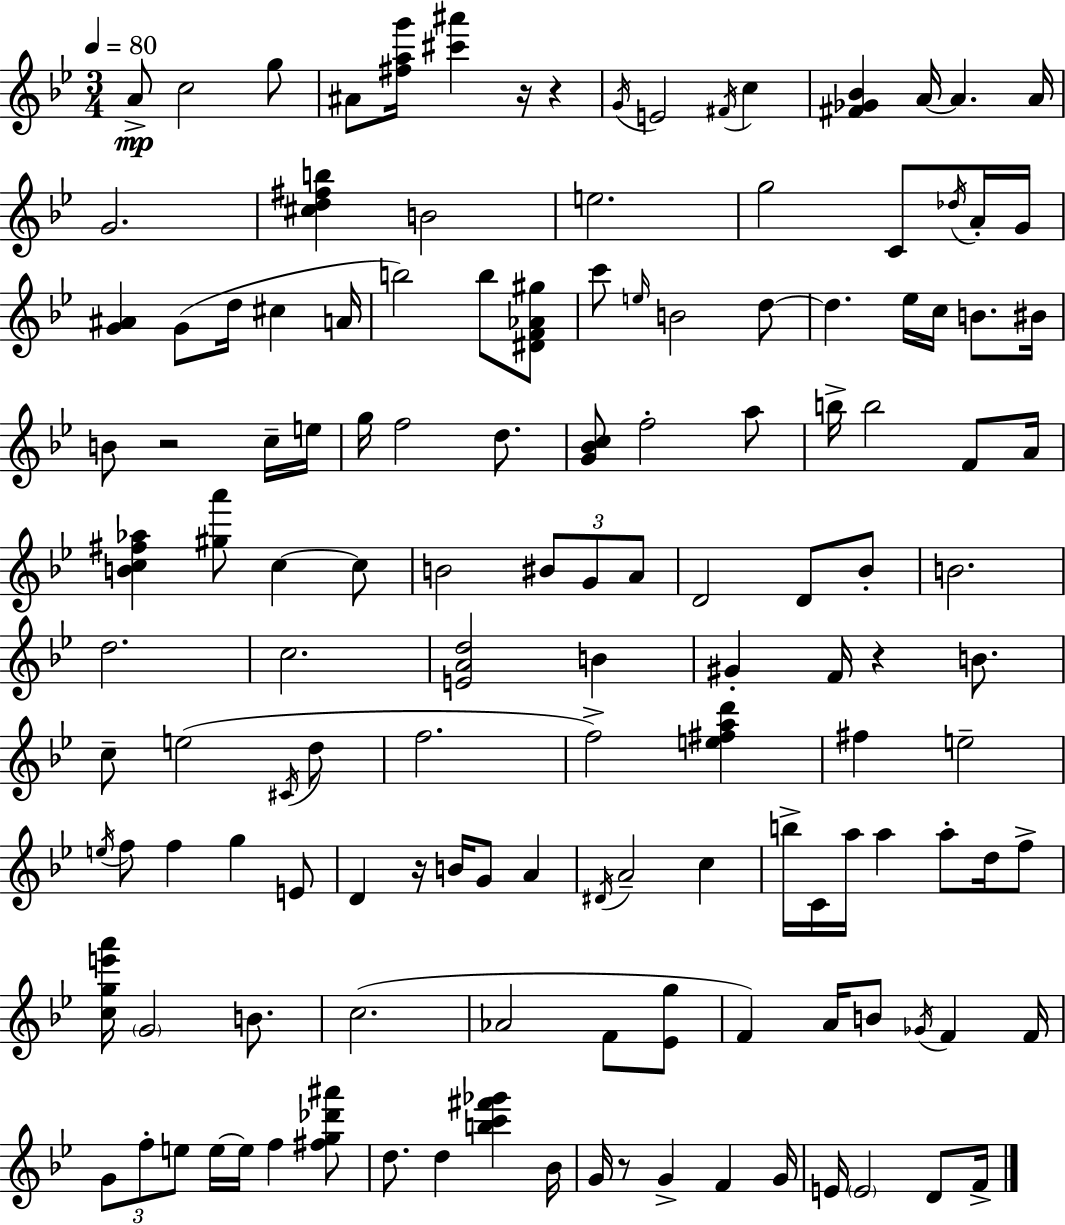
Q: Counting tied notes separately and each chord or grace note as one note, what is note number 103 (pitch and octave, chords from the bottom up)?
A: B4